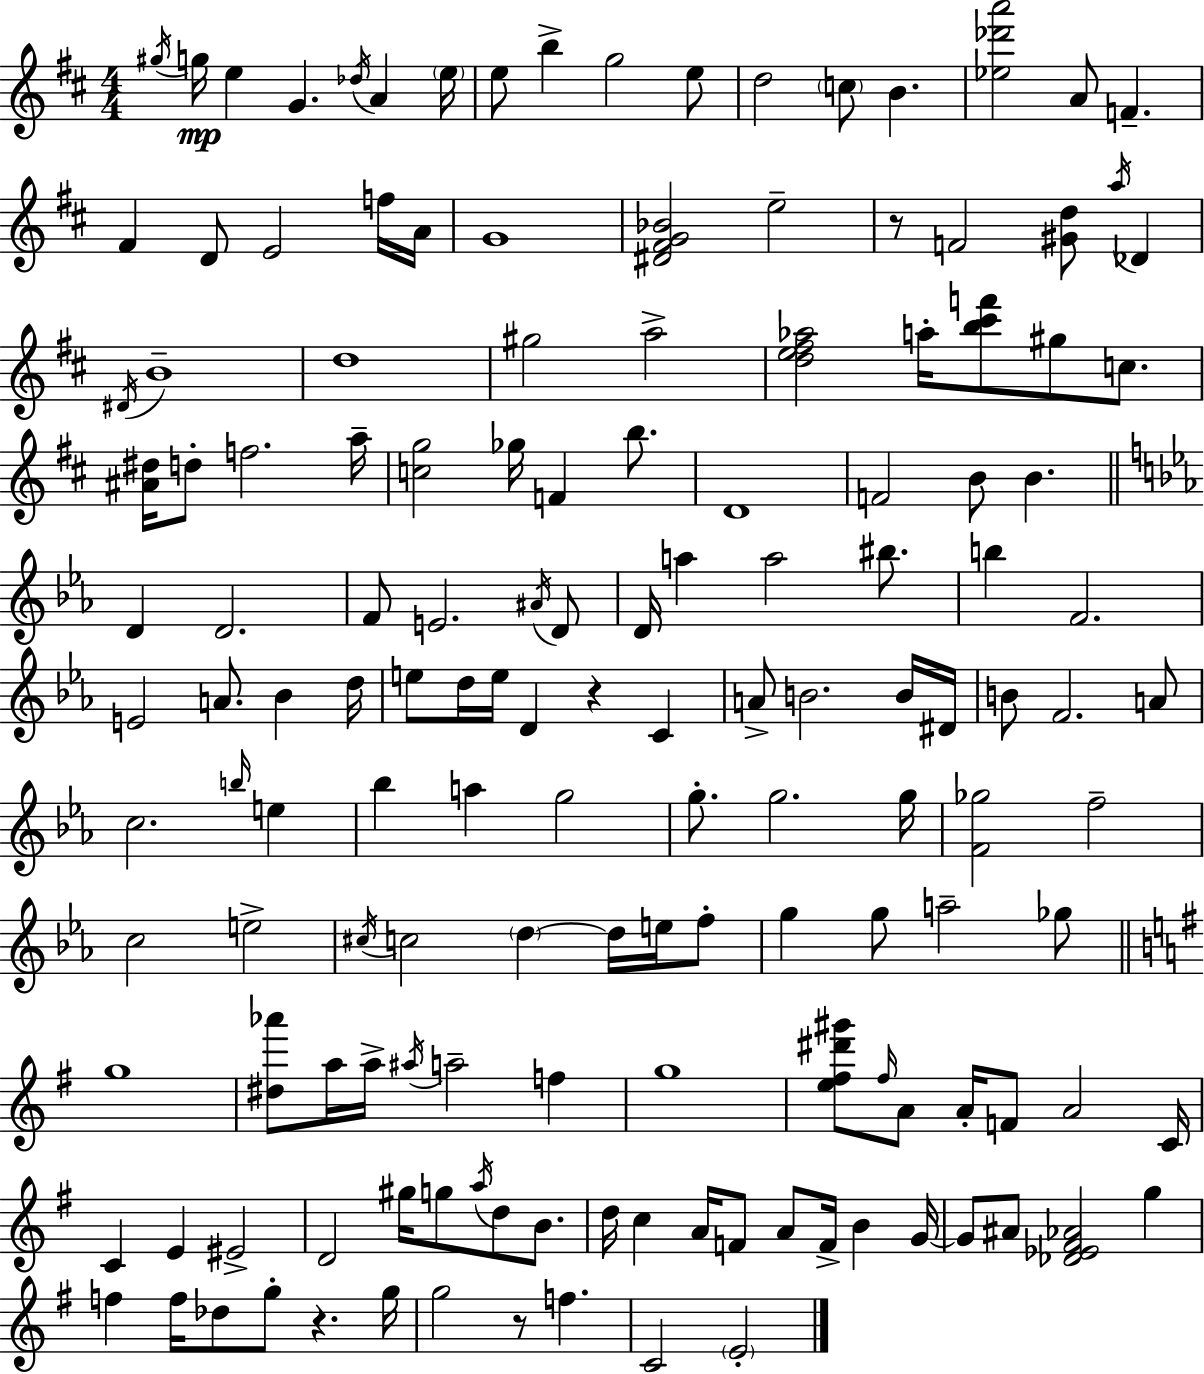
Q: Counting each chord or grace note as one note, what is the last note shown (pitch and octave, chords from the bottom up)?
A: E4